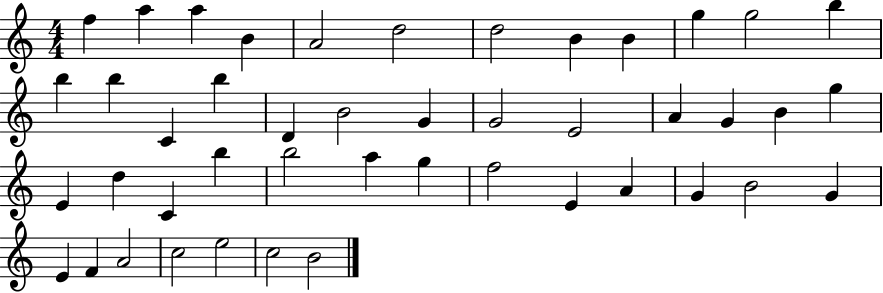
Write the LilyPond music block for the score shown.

{
  \clef treble
  \numericTimeSignature
  \time 4/4
  \key c \major
  f''4 a''4 a''4 b'4 | a'2 d''2 | d''2 b'4 b'4 | g''4 g''2 b''4 | \break b''4 b''4 c'4 b''4 | d'4 b'2 g'4 | g'2 e'2 | a'4 g'4 b'4 g''4 | \break e'4 d''4 c'4 b''4 | b''2 a''4 g''4 | f''2 e'4 a'4 | g'4 b'2 g'4 | \break e'4 f'4 a'2 | c''2 e''2 | c''2 b'2 | \bar "|."
}